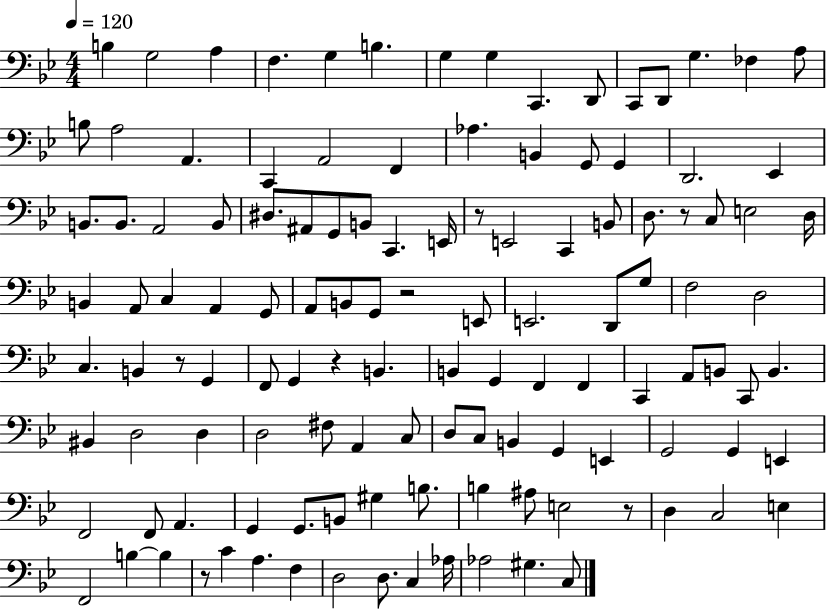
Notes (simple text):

B3/q G3/h A3/q F3/q. G3/q B3/q. G3/q G3/q C2/q. D2/e C2/e D2/e G3/q. Fb3/q A3/e B3/e A3/h A2/q. C2/q A2/h F2/q Ab3/q. B2/q G2/e G2/q D2/h. Eb2/q B2/e. B2/e. A2/h B2/e D#3/e. A#2/e G2/e B2/e C2/q. E2/s R/e E2/h C2/q B2/e D3/e. R/e C3/e E3/h D3/s B2/q A2/e C3/q A2/q G2/e A2/e B2/e G2/e R/h E2/e E2/h. D2/e G3/e F3/h D3/h C3/q. B2/q R/e G2/q F2/e G2/q R/q B2/q. B2/q G2/q F2/q F2/q C2/q A2/e B2/e C2/e B2/q. B#2/q D3/h D3/q D3/h F#3/e A2/q C3/e D3/e C3/e B2/q G2/q E2/q G2/h G2/q E2/q F2/h F2/e A2/q. G2/q G2/e. B2/e G#3/q B3/e. B3/q A#3/e E3/h R/e D3/q C3/h E3/q F2/h B3/q B3/q R/e C4/q A3/q. F3/q D3/h D3/e. C3/q Ab3/s Ab3/h G#3/q. C3/e